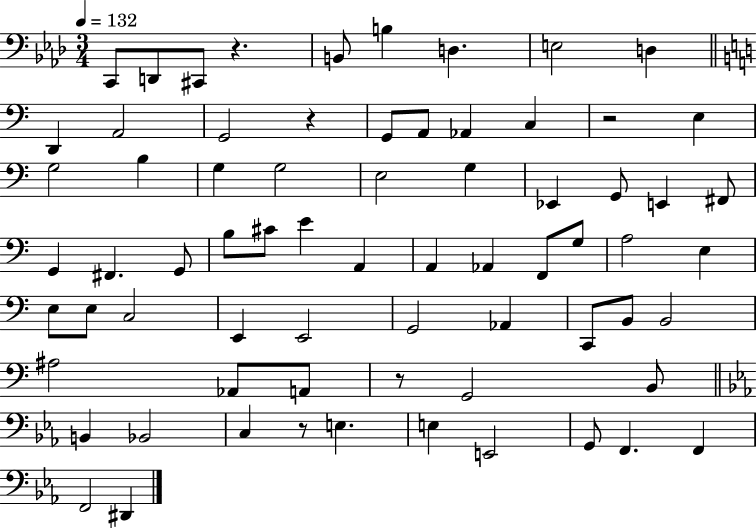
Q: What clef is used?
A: bass